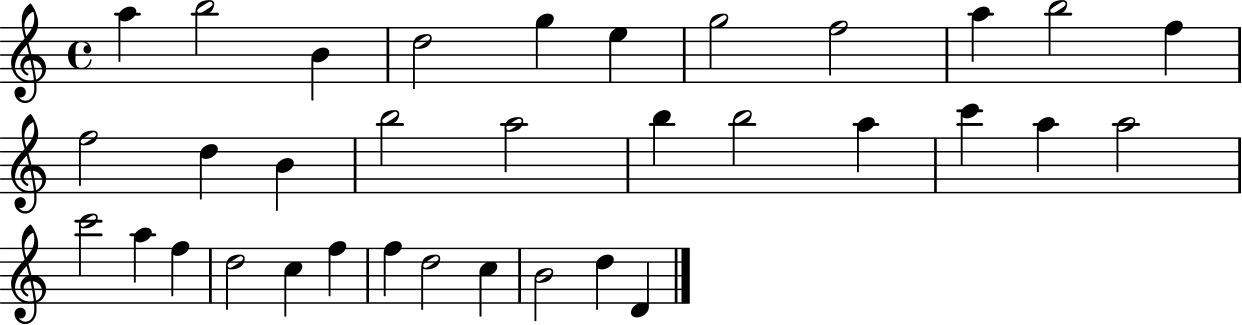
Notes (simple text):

A5/q B5/h B4/q D5/h G5/q E5/q G5/h F5/h A5/q B5/h F5/q F5/h D5/q B4/q B5/h A5/h B5/q B5/h A5/q C6/q A5/q A5/h C6/h A5/q F5/q D5/h C5/q F5/q F5/q D5/h C5/q B4/h D5/q D4/q